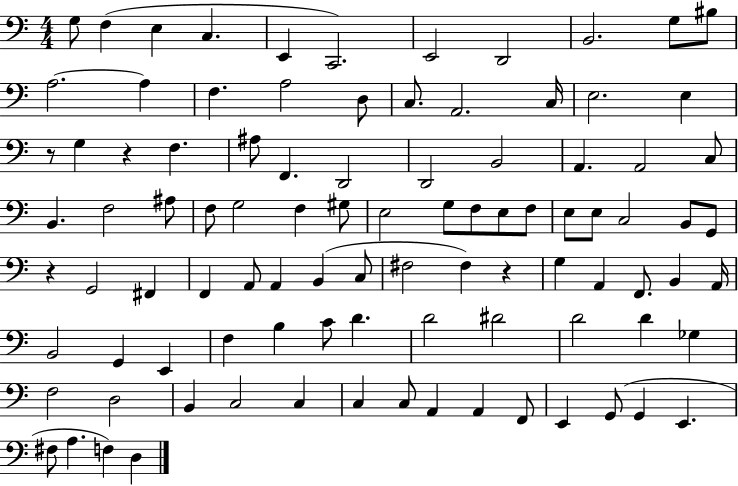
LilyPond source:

{
  \clef bass
  \numericTimeSignature
  \time 4/4
  \key c \major
  g8 f4( e4 c4. | e,4 c,2.) | e,2 d,2 | b,2. g8 bis8 | \break a2.~ a4 | f4. a2 d8 | c8. a,2. c16 | e2. e4 | \break r8 g4 r4 f4. | ais8 f,4. d,2 | d,2 b,2 | a,4. a,2 c8 | \break b,4. f2 ais8 | f8 g2 f4 gis8 | e2 g8 f8 e8 f8 | e8 e8 c2 b,8 g,8 | \break r4 g,2 fis,4 | f,4 a,8 a,4 b,4( c8 | fis2 fis4) r4 | g4 a,4 f,8. b,4 a,16 | \break b,2 g,4 e,4 | f4 b4 c'8 d'4. | d'2 dis'2 | d'2 d'4 ges4 | \break f2 d2 | b,4 c2 c4 | c4 c8 a,4 a,4 f,8 | e,4 g,8( g,4 e,4. | \break fis8 a4. f4) d4 | \bar "|."
}